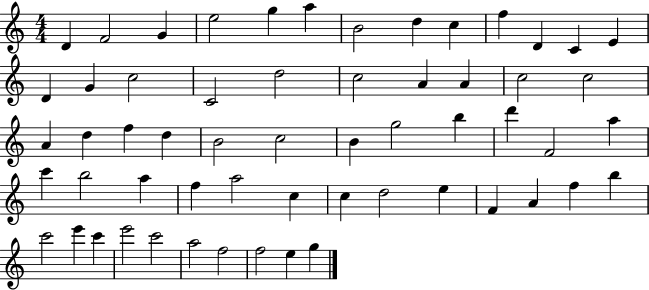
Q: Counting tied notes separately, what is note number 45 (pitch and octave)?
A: F4